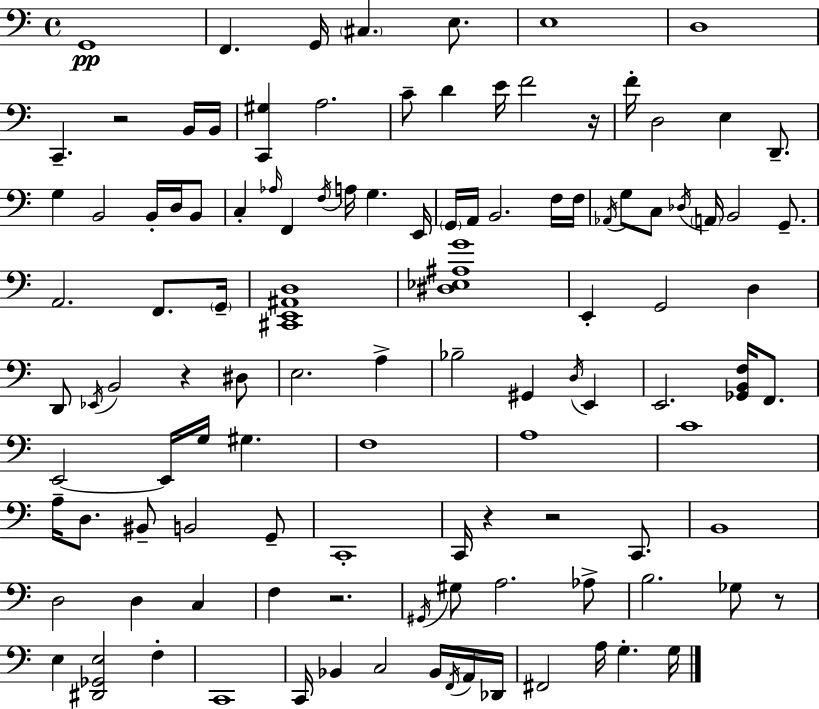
X:1
T:
M:C
L:1/8
K:Am clef=bass
!pp!G,,8 | F,,3 G,,/2 ^C,3 E,3/2 | E,8 | D,8 |
!tenuto!C,,3 z4 B,,/2 B,,/2 | [C,,^G,]2 A,6 | !tenuto!C D2 E/2 F4 z/2 | .F/2 D,4 E,2 !tenuto!D,,3/2 |
G,2 B,,4 .B,,/2 D,/2 B,, | .C,2 {_A,/2} F,,2 {/F,/2} =A,/2 G,3 E,,/2 | G,,/2 A,,/2 B,,6 F,/2 F,/2 | {/_A,,/2} G, C, {/_D,/2} =A,,/2 B,,4 !tenuto!G,,3/2 |
A,,6 F,,3/2 !tenuto!G,,/2 | [^C,,E,,^A,,D,]8 | [^D,_E,^A,G]8 | .E,,2 G,,4 D,2 |
D,, {/_E,,/2} B,,4 z2 ^D, | E,6 !accent!A,2 | !tenuto!_B,4 ^G,,2 {/D,/2} E,,2 | E,,6 [_G,,B,,F,]/2 F,,3/2 |
E,,4- E,,/2 G,/2 ^G,3 | F,8 | A,8 | C8 |
!tenuto!A,/2 D,3/2 !tenuto!^B,, =B,,4 !tenuto!G,, | .C,,8 | C,,/2 z2 z4 C,,3/2 | B,,8 |
D,4 D,2 C,2 | F,2 z6 | {/^G,,/2} ^G, A,6 !accent!_A, | B,6 _G, z |
E,2 [^D,,_G,,E,]4 .F,2 | C,,8 | C,,/2 _B,,2 C,4 _B,,/2 {/F,,/2} A,,/2 _D,,/2 | ^F,,4 A,/2 .G,3 G,/2 |]